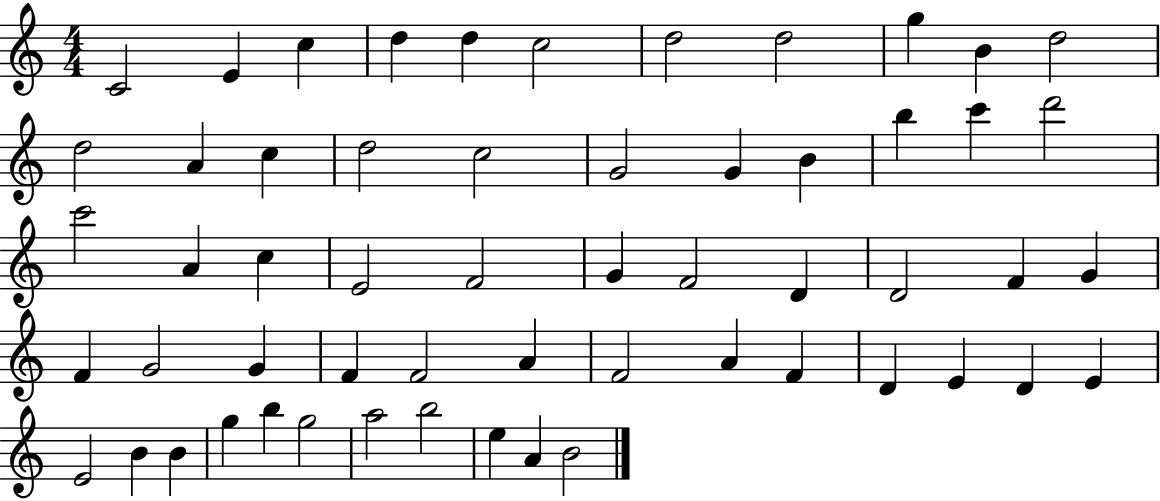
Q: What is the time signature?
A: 4/4